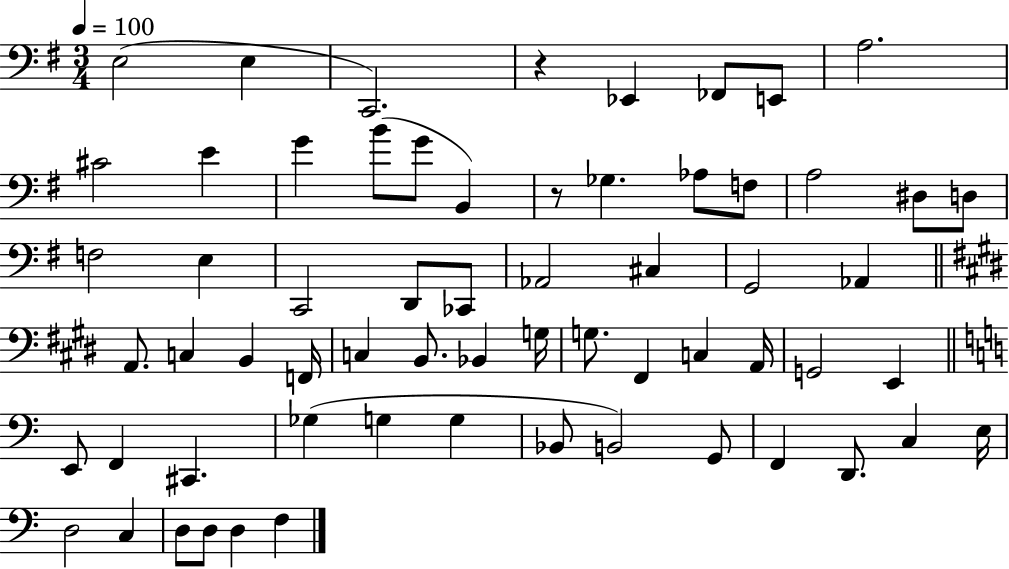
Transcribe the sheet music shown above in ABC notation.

X:1
T:
M:3/4
L:1/8
Q:1/4=100
K:G clef=bass
(E,4 E,2 | C,,6) | z2 _E,,2 _F,, =E,, | A,6 |
^C4 E2 | G2 (B G B,,2) | z _G,3 _A, =F, | A,4 ^D, =D, |
=F,4 E,2 | C,,4 D,, _C,, | _A,,4 ^C,2 | G,,4 _A,,2 ||
K:E clef=bass
A,,3/2 =C,2 B,,2 =F,,/2 | =C,2 B,,3/2 _B,,2 =G,/2 | =G,3/2 F,,2 =C,2 A,,/2 | =G,,4 E,,2 ||
K:C clef=bass
E,, F,,2 ^C,,3 | (_G,2 =G,2 =G,2 | _B,, =B,,4) G,, | F,,2 D,,3/2 C,2 E,/2 |
D,4 C,2 | D, D, D,2 F,2 |]